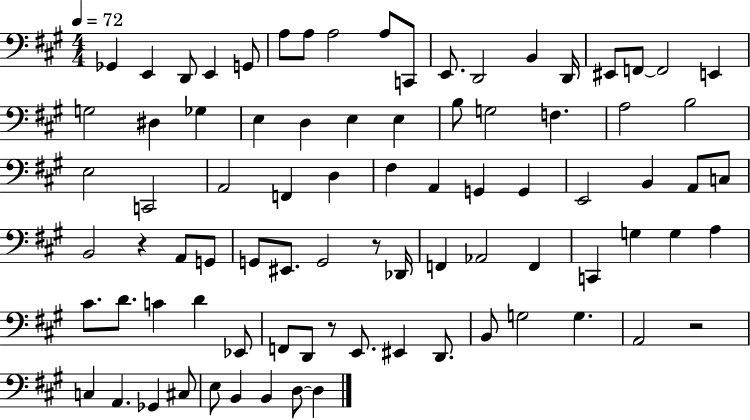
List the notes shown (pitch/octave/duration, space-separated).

Gb2/q E2/q D2/e E2/q G2/e A3/e A3/e A3/h A3/e C2/e E2/e. D2/h B2/q D2/s E#2/e F2/e F2/h E2/q G3/h D#3/q Gb3/q E3/q D3/q E3/q E3/q B3/e G3/h F3/q. A3/h B3/h E3/h C2/h A2/h F2/q D3/q F#3/q A2/q G2/q G2/q E2/h B2/q A2/e C3/e B2/h R/q A2/e G2/e G2/e E#2/e. G2/h R/e Db2/s F2/q Ab2/h F2/q C2/q G3/q G3/q A3/q C#4/e. D4/e. C4/q D4/q Eb2/e F2/e D2/e R/e E2/e. E#2/q D2/e. B2/e G3/h G3/q. A2/h R/h C3/q A2/q. Gb2/q C#3/e E3/e B2/q B2/q D3/e D3/q